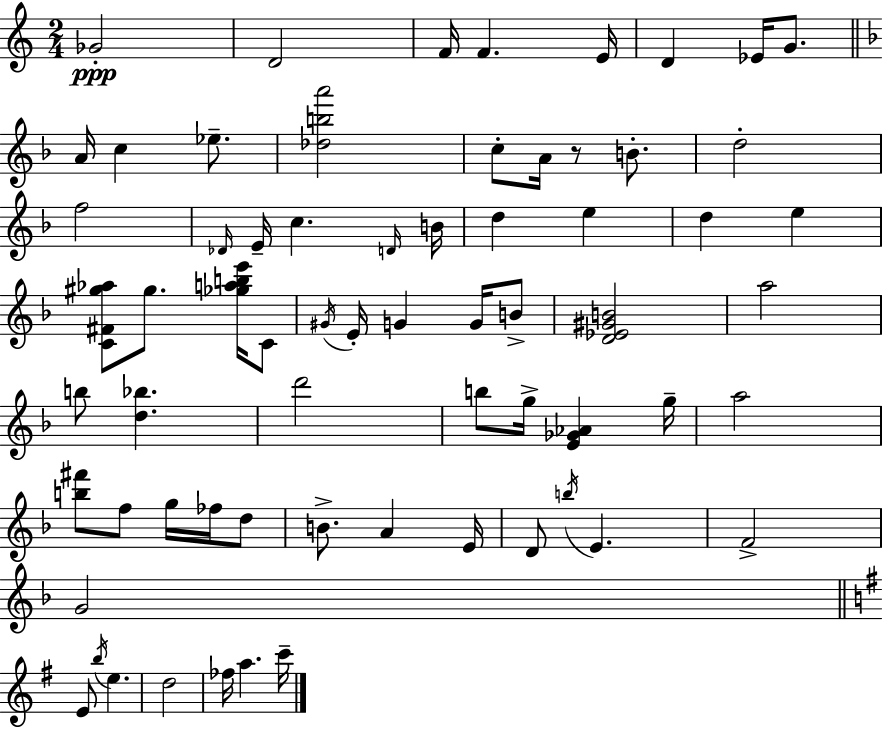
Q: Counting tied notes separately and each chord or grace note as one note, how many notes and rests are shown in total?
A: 66